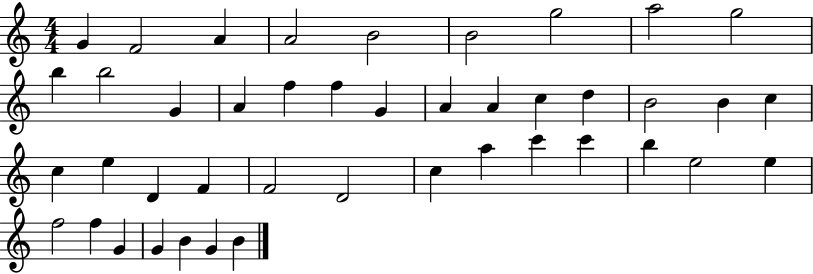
G4/q F4/h A4/q A4/h B4/h B4/h G5/h A5/h G5/h B5/q B5/h G4/q A4/q F5/q F5/q G4/q A4/q A4/q C5/q D5/q B4/h B4/q C5/q C5/q E5/q D4/q F4/q F4/h D4/h C5/q A5/q C6/q C6/q B5/q E5/h E5/q F5/h F5/q G4/q G4/q B4/q G4/q B4/q